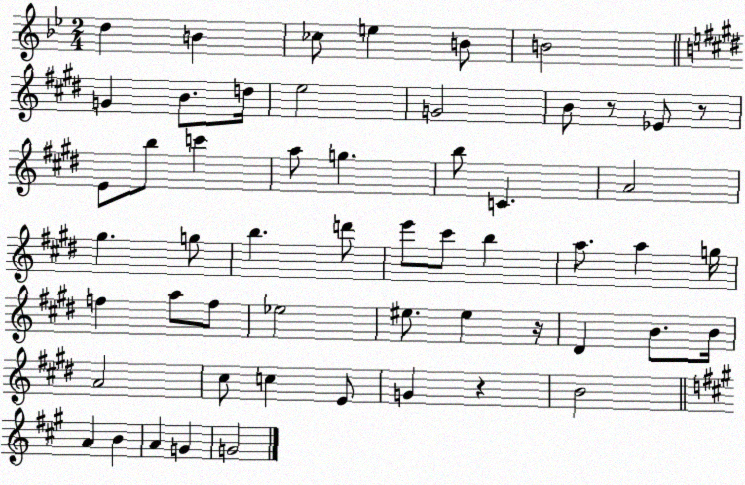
X:1
T:
M:2/4
L:1/8
K:Bb
d2 =B2 | _c =e2 =B | =B4 ||
K:E
=G2 B3/2 =d/2 | e4 | =G4 | B z _E z |
E b =c'2 | a =g3 | b =C3 | A4 |
g3 =g | b3 =d' | e' c' b2 | a3/2 a2 =g/2 |
=f2 a =f | _e4 | ^e3/2 ^e2 z/2 | D2 B3/2 B/2 |
A4 | c =c2 E | =G2 z2 | B4 ||
K:A
A2 B2 | A2 =G2 | =G4 |]